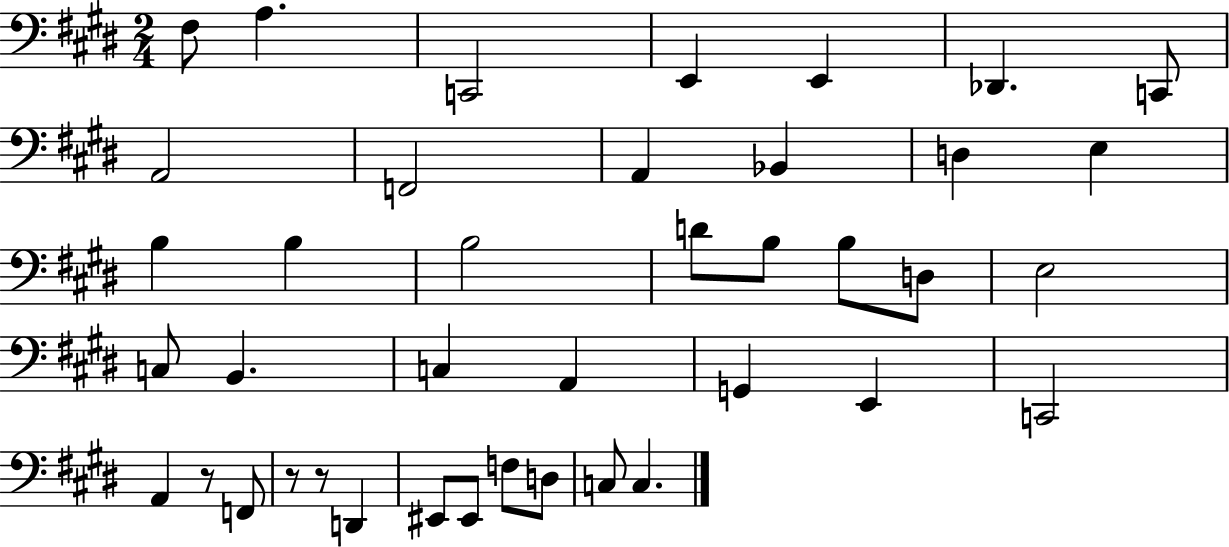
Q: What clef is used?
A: bass